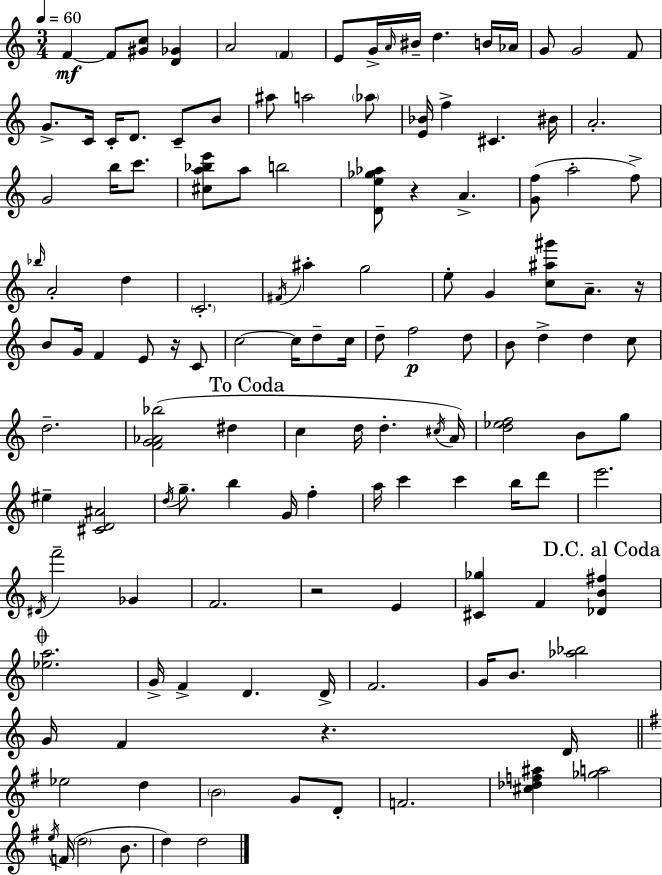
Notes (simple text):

F4/q F4/e [G#4,C5]/e [D4,Gb4]/q A4/h F4/q E4/e G4/s {A4/s} B#4/s D5/q. B4/s Ab4/s G4/e G4/h F4/e G4/e. C4/s C4/s D4/e. C4/e B4/e A#5/e A5/h Ab5/e [E4,Bb4]/s F5/q C#4/q. B#4/s A4/h. G4/h B5/s C6/e. [C#5,A5,Bb5,E6]/e A5/e B5/h [D4,E5,Gb5,Ab5]/e R/q A4/q. [G4,F5]/e A5/h F5/e {Bb5/s} A4/h D5/q C4/h. {F#4/s} A#5/q G5/h E5/e G4/q [C5,A#5,G#6]/e A4/e. R/s B4/e G4/s F4/q E4/e R/s C4/e C5/h C5/s D5/e C5/s D5/e F5/h D5/e B4/e D5/q D5/q C5/e D5/h. [F4,G4,Ab4,Bb5]/h D#5/q C5/q D5/s D5/q. {C#5/s} A4/s [D5,Eb5,F5]/h B4/e G5/e E#5/q [C#4,D4,A#4]/h {D5/s} G5/e. B5/q G4/s F5/q A5/s C6/q C6/q B5/s D6/e E6/h. {D#4/s} F6/h Gb4/q F4/h. R/h E4/q [C#4,Gb5]/q F4/q [Db4,B4,F#5]/q [Eb5,A5]/h. G4/s F4/q D4/q. D4/s F4/h. G4/s B4/e. [Ab5,Bb5]/h G4/s F4/q R/q. D4/s Eb5/h D5/q B4/h G4/e D4/e F4/h. [C#5,Db5,F5,A#5]/q [Gb5,A5]/h {E5/s} F4/s D5/h B4/e. D5/q D5/h